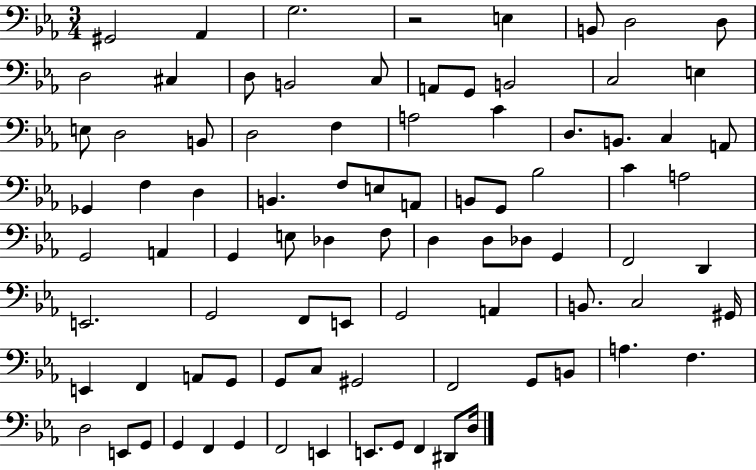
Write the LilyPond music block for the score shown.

{
  \clef bass
  \numericTimeSignature
  \time 3/4
  \key ees \major
  gis,2 aes,4 | g2. | r2 e4 | b,8 d2 d8 | \break d2 cis4 | d8 b,2 c8 | a,8 g,8 b,2 | c2 e4 | \break e8 d2 b,8 | d2 f4 | a2 c'4 | d8. b,8. c4 a,8 | \break ges,4 f4 d4 | b,4. f8 e8 a,8 | b,8 g,8 bes2 | c'4 a2 | \break g,2 a,4 | g,4 e8 des4 f8 | d4 d8 des8 g,4 | f,2 d,4 | \break e,2. | g,2 f,8 e,8 | g,2 a,4 | b,8. c2 gis,16 | \break e,4 f,4 a,8 g,8 | g,8 c8 gis,2 | f,2 g,8 b,8 | a4. f4. | \break d2 e,8 g,8 | g,4 f,4 g,4 | f,2 e,4 | e,8. g,8 f,4 dis,8 d16 | \break \bar "|."
}